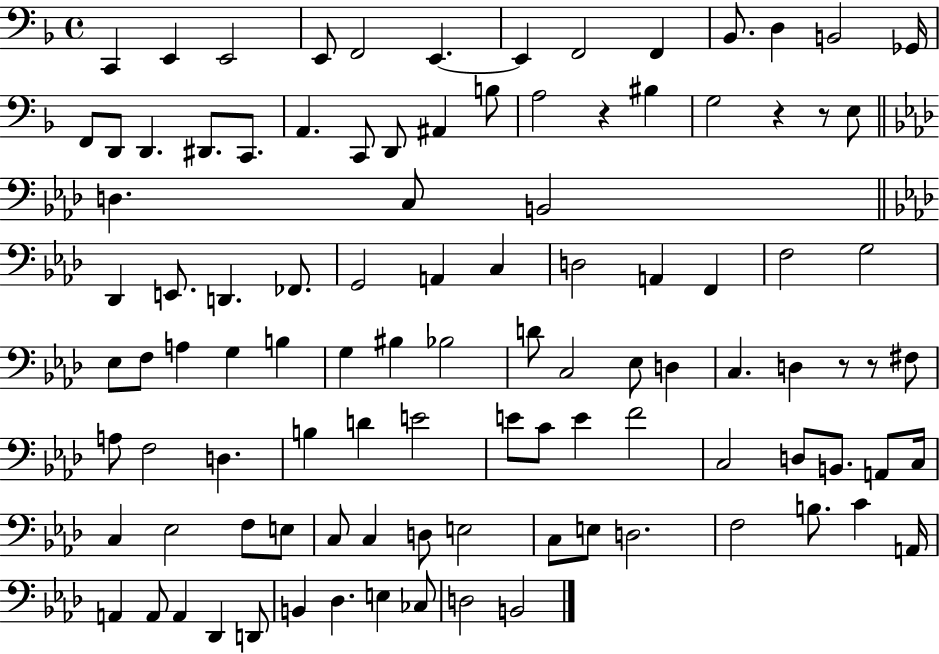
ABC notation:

X:1
T:
M:C
L:1/8
K:F clef=bass
C,,2 E,,2 E,,4 | E,, F,,4 E,,3- | E,,2 F,,4 F,,2 | B,,3/2 D,2 =B,,4 _G,,/2 |
F,, D,, D,,3 ^D,,3/2 C,,3/2 | A,,3 C,, D,, ^A,,2 =B, | A,4 z2 ^B,2 | G,4 z2 z E, ||
K:Ab clef=bass
=D,3 C, =B,,4 ||
K:Ab clef=bass
D,,2 =E,,3/2 =D,,3 _F,,3/2 | G,,4 =A,,2 C,2 | =D,4 =A,,2 F,,2 | F,4 G,4 |
E, F, =A,2 G,2 =B,2 | G,2 ^B,2 _B,4 | =D C,4 E, =D,2 | C,3 =D,2 z z ^F, |
=A, F,4 =D,3 | =B,2 =D2 =E4 | =E C =E2 F4 | C,4 =D, =B,,3/2 =A,, C,/2 |
C,2 E,4 F, =E, | C, C,2 =D, =E,4 | C, =E, =D,6 | F,4 =B,3/2 C2 =A,,/2 |
=A,,2 =A,, =A,,2 D,,2 =D,, | =B,,2 D,3 =E,2 _C, | =D,4 =B,,4 |]